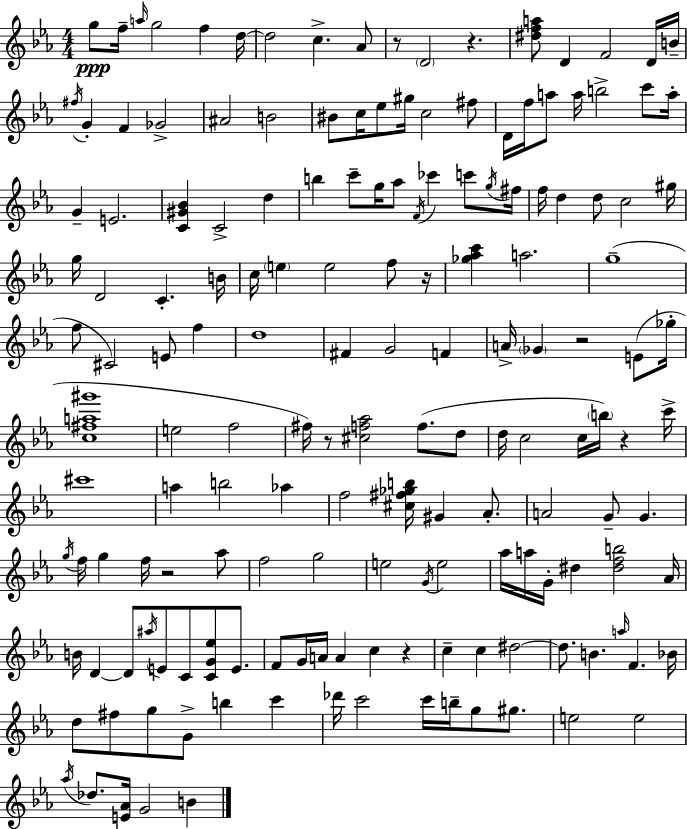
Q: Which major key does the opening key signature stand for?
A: Eb major